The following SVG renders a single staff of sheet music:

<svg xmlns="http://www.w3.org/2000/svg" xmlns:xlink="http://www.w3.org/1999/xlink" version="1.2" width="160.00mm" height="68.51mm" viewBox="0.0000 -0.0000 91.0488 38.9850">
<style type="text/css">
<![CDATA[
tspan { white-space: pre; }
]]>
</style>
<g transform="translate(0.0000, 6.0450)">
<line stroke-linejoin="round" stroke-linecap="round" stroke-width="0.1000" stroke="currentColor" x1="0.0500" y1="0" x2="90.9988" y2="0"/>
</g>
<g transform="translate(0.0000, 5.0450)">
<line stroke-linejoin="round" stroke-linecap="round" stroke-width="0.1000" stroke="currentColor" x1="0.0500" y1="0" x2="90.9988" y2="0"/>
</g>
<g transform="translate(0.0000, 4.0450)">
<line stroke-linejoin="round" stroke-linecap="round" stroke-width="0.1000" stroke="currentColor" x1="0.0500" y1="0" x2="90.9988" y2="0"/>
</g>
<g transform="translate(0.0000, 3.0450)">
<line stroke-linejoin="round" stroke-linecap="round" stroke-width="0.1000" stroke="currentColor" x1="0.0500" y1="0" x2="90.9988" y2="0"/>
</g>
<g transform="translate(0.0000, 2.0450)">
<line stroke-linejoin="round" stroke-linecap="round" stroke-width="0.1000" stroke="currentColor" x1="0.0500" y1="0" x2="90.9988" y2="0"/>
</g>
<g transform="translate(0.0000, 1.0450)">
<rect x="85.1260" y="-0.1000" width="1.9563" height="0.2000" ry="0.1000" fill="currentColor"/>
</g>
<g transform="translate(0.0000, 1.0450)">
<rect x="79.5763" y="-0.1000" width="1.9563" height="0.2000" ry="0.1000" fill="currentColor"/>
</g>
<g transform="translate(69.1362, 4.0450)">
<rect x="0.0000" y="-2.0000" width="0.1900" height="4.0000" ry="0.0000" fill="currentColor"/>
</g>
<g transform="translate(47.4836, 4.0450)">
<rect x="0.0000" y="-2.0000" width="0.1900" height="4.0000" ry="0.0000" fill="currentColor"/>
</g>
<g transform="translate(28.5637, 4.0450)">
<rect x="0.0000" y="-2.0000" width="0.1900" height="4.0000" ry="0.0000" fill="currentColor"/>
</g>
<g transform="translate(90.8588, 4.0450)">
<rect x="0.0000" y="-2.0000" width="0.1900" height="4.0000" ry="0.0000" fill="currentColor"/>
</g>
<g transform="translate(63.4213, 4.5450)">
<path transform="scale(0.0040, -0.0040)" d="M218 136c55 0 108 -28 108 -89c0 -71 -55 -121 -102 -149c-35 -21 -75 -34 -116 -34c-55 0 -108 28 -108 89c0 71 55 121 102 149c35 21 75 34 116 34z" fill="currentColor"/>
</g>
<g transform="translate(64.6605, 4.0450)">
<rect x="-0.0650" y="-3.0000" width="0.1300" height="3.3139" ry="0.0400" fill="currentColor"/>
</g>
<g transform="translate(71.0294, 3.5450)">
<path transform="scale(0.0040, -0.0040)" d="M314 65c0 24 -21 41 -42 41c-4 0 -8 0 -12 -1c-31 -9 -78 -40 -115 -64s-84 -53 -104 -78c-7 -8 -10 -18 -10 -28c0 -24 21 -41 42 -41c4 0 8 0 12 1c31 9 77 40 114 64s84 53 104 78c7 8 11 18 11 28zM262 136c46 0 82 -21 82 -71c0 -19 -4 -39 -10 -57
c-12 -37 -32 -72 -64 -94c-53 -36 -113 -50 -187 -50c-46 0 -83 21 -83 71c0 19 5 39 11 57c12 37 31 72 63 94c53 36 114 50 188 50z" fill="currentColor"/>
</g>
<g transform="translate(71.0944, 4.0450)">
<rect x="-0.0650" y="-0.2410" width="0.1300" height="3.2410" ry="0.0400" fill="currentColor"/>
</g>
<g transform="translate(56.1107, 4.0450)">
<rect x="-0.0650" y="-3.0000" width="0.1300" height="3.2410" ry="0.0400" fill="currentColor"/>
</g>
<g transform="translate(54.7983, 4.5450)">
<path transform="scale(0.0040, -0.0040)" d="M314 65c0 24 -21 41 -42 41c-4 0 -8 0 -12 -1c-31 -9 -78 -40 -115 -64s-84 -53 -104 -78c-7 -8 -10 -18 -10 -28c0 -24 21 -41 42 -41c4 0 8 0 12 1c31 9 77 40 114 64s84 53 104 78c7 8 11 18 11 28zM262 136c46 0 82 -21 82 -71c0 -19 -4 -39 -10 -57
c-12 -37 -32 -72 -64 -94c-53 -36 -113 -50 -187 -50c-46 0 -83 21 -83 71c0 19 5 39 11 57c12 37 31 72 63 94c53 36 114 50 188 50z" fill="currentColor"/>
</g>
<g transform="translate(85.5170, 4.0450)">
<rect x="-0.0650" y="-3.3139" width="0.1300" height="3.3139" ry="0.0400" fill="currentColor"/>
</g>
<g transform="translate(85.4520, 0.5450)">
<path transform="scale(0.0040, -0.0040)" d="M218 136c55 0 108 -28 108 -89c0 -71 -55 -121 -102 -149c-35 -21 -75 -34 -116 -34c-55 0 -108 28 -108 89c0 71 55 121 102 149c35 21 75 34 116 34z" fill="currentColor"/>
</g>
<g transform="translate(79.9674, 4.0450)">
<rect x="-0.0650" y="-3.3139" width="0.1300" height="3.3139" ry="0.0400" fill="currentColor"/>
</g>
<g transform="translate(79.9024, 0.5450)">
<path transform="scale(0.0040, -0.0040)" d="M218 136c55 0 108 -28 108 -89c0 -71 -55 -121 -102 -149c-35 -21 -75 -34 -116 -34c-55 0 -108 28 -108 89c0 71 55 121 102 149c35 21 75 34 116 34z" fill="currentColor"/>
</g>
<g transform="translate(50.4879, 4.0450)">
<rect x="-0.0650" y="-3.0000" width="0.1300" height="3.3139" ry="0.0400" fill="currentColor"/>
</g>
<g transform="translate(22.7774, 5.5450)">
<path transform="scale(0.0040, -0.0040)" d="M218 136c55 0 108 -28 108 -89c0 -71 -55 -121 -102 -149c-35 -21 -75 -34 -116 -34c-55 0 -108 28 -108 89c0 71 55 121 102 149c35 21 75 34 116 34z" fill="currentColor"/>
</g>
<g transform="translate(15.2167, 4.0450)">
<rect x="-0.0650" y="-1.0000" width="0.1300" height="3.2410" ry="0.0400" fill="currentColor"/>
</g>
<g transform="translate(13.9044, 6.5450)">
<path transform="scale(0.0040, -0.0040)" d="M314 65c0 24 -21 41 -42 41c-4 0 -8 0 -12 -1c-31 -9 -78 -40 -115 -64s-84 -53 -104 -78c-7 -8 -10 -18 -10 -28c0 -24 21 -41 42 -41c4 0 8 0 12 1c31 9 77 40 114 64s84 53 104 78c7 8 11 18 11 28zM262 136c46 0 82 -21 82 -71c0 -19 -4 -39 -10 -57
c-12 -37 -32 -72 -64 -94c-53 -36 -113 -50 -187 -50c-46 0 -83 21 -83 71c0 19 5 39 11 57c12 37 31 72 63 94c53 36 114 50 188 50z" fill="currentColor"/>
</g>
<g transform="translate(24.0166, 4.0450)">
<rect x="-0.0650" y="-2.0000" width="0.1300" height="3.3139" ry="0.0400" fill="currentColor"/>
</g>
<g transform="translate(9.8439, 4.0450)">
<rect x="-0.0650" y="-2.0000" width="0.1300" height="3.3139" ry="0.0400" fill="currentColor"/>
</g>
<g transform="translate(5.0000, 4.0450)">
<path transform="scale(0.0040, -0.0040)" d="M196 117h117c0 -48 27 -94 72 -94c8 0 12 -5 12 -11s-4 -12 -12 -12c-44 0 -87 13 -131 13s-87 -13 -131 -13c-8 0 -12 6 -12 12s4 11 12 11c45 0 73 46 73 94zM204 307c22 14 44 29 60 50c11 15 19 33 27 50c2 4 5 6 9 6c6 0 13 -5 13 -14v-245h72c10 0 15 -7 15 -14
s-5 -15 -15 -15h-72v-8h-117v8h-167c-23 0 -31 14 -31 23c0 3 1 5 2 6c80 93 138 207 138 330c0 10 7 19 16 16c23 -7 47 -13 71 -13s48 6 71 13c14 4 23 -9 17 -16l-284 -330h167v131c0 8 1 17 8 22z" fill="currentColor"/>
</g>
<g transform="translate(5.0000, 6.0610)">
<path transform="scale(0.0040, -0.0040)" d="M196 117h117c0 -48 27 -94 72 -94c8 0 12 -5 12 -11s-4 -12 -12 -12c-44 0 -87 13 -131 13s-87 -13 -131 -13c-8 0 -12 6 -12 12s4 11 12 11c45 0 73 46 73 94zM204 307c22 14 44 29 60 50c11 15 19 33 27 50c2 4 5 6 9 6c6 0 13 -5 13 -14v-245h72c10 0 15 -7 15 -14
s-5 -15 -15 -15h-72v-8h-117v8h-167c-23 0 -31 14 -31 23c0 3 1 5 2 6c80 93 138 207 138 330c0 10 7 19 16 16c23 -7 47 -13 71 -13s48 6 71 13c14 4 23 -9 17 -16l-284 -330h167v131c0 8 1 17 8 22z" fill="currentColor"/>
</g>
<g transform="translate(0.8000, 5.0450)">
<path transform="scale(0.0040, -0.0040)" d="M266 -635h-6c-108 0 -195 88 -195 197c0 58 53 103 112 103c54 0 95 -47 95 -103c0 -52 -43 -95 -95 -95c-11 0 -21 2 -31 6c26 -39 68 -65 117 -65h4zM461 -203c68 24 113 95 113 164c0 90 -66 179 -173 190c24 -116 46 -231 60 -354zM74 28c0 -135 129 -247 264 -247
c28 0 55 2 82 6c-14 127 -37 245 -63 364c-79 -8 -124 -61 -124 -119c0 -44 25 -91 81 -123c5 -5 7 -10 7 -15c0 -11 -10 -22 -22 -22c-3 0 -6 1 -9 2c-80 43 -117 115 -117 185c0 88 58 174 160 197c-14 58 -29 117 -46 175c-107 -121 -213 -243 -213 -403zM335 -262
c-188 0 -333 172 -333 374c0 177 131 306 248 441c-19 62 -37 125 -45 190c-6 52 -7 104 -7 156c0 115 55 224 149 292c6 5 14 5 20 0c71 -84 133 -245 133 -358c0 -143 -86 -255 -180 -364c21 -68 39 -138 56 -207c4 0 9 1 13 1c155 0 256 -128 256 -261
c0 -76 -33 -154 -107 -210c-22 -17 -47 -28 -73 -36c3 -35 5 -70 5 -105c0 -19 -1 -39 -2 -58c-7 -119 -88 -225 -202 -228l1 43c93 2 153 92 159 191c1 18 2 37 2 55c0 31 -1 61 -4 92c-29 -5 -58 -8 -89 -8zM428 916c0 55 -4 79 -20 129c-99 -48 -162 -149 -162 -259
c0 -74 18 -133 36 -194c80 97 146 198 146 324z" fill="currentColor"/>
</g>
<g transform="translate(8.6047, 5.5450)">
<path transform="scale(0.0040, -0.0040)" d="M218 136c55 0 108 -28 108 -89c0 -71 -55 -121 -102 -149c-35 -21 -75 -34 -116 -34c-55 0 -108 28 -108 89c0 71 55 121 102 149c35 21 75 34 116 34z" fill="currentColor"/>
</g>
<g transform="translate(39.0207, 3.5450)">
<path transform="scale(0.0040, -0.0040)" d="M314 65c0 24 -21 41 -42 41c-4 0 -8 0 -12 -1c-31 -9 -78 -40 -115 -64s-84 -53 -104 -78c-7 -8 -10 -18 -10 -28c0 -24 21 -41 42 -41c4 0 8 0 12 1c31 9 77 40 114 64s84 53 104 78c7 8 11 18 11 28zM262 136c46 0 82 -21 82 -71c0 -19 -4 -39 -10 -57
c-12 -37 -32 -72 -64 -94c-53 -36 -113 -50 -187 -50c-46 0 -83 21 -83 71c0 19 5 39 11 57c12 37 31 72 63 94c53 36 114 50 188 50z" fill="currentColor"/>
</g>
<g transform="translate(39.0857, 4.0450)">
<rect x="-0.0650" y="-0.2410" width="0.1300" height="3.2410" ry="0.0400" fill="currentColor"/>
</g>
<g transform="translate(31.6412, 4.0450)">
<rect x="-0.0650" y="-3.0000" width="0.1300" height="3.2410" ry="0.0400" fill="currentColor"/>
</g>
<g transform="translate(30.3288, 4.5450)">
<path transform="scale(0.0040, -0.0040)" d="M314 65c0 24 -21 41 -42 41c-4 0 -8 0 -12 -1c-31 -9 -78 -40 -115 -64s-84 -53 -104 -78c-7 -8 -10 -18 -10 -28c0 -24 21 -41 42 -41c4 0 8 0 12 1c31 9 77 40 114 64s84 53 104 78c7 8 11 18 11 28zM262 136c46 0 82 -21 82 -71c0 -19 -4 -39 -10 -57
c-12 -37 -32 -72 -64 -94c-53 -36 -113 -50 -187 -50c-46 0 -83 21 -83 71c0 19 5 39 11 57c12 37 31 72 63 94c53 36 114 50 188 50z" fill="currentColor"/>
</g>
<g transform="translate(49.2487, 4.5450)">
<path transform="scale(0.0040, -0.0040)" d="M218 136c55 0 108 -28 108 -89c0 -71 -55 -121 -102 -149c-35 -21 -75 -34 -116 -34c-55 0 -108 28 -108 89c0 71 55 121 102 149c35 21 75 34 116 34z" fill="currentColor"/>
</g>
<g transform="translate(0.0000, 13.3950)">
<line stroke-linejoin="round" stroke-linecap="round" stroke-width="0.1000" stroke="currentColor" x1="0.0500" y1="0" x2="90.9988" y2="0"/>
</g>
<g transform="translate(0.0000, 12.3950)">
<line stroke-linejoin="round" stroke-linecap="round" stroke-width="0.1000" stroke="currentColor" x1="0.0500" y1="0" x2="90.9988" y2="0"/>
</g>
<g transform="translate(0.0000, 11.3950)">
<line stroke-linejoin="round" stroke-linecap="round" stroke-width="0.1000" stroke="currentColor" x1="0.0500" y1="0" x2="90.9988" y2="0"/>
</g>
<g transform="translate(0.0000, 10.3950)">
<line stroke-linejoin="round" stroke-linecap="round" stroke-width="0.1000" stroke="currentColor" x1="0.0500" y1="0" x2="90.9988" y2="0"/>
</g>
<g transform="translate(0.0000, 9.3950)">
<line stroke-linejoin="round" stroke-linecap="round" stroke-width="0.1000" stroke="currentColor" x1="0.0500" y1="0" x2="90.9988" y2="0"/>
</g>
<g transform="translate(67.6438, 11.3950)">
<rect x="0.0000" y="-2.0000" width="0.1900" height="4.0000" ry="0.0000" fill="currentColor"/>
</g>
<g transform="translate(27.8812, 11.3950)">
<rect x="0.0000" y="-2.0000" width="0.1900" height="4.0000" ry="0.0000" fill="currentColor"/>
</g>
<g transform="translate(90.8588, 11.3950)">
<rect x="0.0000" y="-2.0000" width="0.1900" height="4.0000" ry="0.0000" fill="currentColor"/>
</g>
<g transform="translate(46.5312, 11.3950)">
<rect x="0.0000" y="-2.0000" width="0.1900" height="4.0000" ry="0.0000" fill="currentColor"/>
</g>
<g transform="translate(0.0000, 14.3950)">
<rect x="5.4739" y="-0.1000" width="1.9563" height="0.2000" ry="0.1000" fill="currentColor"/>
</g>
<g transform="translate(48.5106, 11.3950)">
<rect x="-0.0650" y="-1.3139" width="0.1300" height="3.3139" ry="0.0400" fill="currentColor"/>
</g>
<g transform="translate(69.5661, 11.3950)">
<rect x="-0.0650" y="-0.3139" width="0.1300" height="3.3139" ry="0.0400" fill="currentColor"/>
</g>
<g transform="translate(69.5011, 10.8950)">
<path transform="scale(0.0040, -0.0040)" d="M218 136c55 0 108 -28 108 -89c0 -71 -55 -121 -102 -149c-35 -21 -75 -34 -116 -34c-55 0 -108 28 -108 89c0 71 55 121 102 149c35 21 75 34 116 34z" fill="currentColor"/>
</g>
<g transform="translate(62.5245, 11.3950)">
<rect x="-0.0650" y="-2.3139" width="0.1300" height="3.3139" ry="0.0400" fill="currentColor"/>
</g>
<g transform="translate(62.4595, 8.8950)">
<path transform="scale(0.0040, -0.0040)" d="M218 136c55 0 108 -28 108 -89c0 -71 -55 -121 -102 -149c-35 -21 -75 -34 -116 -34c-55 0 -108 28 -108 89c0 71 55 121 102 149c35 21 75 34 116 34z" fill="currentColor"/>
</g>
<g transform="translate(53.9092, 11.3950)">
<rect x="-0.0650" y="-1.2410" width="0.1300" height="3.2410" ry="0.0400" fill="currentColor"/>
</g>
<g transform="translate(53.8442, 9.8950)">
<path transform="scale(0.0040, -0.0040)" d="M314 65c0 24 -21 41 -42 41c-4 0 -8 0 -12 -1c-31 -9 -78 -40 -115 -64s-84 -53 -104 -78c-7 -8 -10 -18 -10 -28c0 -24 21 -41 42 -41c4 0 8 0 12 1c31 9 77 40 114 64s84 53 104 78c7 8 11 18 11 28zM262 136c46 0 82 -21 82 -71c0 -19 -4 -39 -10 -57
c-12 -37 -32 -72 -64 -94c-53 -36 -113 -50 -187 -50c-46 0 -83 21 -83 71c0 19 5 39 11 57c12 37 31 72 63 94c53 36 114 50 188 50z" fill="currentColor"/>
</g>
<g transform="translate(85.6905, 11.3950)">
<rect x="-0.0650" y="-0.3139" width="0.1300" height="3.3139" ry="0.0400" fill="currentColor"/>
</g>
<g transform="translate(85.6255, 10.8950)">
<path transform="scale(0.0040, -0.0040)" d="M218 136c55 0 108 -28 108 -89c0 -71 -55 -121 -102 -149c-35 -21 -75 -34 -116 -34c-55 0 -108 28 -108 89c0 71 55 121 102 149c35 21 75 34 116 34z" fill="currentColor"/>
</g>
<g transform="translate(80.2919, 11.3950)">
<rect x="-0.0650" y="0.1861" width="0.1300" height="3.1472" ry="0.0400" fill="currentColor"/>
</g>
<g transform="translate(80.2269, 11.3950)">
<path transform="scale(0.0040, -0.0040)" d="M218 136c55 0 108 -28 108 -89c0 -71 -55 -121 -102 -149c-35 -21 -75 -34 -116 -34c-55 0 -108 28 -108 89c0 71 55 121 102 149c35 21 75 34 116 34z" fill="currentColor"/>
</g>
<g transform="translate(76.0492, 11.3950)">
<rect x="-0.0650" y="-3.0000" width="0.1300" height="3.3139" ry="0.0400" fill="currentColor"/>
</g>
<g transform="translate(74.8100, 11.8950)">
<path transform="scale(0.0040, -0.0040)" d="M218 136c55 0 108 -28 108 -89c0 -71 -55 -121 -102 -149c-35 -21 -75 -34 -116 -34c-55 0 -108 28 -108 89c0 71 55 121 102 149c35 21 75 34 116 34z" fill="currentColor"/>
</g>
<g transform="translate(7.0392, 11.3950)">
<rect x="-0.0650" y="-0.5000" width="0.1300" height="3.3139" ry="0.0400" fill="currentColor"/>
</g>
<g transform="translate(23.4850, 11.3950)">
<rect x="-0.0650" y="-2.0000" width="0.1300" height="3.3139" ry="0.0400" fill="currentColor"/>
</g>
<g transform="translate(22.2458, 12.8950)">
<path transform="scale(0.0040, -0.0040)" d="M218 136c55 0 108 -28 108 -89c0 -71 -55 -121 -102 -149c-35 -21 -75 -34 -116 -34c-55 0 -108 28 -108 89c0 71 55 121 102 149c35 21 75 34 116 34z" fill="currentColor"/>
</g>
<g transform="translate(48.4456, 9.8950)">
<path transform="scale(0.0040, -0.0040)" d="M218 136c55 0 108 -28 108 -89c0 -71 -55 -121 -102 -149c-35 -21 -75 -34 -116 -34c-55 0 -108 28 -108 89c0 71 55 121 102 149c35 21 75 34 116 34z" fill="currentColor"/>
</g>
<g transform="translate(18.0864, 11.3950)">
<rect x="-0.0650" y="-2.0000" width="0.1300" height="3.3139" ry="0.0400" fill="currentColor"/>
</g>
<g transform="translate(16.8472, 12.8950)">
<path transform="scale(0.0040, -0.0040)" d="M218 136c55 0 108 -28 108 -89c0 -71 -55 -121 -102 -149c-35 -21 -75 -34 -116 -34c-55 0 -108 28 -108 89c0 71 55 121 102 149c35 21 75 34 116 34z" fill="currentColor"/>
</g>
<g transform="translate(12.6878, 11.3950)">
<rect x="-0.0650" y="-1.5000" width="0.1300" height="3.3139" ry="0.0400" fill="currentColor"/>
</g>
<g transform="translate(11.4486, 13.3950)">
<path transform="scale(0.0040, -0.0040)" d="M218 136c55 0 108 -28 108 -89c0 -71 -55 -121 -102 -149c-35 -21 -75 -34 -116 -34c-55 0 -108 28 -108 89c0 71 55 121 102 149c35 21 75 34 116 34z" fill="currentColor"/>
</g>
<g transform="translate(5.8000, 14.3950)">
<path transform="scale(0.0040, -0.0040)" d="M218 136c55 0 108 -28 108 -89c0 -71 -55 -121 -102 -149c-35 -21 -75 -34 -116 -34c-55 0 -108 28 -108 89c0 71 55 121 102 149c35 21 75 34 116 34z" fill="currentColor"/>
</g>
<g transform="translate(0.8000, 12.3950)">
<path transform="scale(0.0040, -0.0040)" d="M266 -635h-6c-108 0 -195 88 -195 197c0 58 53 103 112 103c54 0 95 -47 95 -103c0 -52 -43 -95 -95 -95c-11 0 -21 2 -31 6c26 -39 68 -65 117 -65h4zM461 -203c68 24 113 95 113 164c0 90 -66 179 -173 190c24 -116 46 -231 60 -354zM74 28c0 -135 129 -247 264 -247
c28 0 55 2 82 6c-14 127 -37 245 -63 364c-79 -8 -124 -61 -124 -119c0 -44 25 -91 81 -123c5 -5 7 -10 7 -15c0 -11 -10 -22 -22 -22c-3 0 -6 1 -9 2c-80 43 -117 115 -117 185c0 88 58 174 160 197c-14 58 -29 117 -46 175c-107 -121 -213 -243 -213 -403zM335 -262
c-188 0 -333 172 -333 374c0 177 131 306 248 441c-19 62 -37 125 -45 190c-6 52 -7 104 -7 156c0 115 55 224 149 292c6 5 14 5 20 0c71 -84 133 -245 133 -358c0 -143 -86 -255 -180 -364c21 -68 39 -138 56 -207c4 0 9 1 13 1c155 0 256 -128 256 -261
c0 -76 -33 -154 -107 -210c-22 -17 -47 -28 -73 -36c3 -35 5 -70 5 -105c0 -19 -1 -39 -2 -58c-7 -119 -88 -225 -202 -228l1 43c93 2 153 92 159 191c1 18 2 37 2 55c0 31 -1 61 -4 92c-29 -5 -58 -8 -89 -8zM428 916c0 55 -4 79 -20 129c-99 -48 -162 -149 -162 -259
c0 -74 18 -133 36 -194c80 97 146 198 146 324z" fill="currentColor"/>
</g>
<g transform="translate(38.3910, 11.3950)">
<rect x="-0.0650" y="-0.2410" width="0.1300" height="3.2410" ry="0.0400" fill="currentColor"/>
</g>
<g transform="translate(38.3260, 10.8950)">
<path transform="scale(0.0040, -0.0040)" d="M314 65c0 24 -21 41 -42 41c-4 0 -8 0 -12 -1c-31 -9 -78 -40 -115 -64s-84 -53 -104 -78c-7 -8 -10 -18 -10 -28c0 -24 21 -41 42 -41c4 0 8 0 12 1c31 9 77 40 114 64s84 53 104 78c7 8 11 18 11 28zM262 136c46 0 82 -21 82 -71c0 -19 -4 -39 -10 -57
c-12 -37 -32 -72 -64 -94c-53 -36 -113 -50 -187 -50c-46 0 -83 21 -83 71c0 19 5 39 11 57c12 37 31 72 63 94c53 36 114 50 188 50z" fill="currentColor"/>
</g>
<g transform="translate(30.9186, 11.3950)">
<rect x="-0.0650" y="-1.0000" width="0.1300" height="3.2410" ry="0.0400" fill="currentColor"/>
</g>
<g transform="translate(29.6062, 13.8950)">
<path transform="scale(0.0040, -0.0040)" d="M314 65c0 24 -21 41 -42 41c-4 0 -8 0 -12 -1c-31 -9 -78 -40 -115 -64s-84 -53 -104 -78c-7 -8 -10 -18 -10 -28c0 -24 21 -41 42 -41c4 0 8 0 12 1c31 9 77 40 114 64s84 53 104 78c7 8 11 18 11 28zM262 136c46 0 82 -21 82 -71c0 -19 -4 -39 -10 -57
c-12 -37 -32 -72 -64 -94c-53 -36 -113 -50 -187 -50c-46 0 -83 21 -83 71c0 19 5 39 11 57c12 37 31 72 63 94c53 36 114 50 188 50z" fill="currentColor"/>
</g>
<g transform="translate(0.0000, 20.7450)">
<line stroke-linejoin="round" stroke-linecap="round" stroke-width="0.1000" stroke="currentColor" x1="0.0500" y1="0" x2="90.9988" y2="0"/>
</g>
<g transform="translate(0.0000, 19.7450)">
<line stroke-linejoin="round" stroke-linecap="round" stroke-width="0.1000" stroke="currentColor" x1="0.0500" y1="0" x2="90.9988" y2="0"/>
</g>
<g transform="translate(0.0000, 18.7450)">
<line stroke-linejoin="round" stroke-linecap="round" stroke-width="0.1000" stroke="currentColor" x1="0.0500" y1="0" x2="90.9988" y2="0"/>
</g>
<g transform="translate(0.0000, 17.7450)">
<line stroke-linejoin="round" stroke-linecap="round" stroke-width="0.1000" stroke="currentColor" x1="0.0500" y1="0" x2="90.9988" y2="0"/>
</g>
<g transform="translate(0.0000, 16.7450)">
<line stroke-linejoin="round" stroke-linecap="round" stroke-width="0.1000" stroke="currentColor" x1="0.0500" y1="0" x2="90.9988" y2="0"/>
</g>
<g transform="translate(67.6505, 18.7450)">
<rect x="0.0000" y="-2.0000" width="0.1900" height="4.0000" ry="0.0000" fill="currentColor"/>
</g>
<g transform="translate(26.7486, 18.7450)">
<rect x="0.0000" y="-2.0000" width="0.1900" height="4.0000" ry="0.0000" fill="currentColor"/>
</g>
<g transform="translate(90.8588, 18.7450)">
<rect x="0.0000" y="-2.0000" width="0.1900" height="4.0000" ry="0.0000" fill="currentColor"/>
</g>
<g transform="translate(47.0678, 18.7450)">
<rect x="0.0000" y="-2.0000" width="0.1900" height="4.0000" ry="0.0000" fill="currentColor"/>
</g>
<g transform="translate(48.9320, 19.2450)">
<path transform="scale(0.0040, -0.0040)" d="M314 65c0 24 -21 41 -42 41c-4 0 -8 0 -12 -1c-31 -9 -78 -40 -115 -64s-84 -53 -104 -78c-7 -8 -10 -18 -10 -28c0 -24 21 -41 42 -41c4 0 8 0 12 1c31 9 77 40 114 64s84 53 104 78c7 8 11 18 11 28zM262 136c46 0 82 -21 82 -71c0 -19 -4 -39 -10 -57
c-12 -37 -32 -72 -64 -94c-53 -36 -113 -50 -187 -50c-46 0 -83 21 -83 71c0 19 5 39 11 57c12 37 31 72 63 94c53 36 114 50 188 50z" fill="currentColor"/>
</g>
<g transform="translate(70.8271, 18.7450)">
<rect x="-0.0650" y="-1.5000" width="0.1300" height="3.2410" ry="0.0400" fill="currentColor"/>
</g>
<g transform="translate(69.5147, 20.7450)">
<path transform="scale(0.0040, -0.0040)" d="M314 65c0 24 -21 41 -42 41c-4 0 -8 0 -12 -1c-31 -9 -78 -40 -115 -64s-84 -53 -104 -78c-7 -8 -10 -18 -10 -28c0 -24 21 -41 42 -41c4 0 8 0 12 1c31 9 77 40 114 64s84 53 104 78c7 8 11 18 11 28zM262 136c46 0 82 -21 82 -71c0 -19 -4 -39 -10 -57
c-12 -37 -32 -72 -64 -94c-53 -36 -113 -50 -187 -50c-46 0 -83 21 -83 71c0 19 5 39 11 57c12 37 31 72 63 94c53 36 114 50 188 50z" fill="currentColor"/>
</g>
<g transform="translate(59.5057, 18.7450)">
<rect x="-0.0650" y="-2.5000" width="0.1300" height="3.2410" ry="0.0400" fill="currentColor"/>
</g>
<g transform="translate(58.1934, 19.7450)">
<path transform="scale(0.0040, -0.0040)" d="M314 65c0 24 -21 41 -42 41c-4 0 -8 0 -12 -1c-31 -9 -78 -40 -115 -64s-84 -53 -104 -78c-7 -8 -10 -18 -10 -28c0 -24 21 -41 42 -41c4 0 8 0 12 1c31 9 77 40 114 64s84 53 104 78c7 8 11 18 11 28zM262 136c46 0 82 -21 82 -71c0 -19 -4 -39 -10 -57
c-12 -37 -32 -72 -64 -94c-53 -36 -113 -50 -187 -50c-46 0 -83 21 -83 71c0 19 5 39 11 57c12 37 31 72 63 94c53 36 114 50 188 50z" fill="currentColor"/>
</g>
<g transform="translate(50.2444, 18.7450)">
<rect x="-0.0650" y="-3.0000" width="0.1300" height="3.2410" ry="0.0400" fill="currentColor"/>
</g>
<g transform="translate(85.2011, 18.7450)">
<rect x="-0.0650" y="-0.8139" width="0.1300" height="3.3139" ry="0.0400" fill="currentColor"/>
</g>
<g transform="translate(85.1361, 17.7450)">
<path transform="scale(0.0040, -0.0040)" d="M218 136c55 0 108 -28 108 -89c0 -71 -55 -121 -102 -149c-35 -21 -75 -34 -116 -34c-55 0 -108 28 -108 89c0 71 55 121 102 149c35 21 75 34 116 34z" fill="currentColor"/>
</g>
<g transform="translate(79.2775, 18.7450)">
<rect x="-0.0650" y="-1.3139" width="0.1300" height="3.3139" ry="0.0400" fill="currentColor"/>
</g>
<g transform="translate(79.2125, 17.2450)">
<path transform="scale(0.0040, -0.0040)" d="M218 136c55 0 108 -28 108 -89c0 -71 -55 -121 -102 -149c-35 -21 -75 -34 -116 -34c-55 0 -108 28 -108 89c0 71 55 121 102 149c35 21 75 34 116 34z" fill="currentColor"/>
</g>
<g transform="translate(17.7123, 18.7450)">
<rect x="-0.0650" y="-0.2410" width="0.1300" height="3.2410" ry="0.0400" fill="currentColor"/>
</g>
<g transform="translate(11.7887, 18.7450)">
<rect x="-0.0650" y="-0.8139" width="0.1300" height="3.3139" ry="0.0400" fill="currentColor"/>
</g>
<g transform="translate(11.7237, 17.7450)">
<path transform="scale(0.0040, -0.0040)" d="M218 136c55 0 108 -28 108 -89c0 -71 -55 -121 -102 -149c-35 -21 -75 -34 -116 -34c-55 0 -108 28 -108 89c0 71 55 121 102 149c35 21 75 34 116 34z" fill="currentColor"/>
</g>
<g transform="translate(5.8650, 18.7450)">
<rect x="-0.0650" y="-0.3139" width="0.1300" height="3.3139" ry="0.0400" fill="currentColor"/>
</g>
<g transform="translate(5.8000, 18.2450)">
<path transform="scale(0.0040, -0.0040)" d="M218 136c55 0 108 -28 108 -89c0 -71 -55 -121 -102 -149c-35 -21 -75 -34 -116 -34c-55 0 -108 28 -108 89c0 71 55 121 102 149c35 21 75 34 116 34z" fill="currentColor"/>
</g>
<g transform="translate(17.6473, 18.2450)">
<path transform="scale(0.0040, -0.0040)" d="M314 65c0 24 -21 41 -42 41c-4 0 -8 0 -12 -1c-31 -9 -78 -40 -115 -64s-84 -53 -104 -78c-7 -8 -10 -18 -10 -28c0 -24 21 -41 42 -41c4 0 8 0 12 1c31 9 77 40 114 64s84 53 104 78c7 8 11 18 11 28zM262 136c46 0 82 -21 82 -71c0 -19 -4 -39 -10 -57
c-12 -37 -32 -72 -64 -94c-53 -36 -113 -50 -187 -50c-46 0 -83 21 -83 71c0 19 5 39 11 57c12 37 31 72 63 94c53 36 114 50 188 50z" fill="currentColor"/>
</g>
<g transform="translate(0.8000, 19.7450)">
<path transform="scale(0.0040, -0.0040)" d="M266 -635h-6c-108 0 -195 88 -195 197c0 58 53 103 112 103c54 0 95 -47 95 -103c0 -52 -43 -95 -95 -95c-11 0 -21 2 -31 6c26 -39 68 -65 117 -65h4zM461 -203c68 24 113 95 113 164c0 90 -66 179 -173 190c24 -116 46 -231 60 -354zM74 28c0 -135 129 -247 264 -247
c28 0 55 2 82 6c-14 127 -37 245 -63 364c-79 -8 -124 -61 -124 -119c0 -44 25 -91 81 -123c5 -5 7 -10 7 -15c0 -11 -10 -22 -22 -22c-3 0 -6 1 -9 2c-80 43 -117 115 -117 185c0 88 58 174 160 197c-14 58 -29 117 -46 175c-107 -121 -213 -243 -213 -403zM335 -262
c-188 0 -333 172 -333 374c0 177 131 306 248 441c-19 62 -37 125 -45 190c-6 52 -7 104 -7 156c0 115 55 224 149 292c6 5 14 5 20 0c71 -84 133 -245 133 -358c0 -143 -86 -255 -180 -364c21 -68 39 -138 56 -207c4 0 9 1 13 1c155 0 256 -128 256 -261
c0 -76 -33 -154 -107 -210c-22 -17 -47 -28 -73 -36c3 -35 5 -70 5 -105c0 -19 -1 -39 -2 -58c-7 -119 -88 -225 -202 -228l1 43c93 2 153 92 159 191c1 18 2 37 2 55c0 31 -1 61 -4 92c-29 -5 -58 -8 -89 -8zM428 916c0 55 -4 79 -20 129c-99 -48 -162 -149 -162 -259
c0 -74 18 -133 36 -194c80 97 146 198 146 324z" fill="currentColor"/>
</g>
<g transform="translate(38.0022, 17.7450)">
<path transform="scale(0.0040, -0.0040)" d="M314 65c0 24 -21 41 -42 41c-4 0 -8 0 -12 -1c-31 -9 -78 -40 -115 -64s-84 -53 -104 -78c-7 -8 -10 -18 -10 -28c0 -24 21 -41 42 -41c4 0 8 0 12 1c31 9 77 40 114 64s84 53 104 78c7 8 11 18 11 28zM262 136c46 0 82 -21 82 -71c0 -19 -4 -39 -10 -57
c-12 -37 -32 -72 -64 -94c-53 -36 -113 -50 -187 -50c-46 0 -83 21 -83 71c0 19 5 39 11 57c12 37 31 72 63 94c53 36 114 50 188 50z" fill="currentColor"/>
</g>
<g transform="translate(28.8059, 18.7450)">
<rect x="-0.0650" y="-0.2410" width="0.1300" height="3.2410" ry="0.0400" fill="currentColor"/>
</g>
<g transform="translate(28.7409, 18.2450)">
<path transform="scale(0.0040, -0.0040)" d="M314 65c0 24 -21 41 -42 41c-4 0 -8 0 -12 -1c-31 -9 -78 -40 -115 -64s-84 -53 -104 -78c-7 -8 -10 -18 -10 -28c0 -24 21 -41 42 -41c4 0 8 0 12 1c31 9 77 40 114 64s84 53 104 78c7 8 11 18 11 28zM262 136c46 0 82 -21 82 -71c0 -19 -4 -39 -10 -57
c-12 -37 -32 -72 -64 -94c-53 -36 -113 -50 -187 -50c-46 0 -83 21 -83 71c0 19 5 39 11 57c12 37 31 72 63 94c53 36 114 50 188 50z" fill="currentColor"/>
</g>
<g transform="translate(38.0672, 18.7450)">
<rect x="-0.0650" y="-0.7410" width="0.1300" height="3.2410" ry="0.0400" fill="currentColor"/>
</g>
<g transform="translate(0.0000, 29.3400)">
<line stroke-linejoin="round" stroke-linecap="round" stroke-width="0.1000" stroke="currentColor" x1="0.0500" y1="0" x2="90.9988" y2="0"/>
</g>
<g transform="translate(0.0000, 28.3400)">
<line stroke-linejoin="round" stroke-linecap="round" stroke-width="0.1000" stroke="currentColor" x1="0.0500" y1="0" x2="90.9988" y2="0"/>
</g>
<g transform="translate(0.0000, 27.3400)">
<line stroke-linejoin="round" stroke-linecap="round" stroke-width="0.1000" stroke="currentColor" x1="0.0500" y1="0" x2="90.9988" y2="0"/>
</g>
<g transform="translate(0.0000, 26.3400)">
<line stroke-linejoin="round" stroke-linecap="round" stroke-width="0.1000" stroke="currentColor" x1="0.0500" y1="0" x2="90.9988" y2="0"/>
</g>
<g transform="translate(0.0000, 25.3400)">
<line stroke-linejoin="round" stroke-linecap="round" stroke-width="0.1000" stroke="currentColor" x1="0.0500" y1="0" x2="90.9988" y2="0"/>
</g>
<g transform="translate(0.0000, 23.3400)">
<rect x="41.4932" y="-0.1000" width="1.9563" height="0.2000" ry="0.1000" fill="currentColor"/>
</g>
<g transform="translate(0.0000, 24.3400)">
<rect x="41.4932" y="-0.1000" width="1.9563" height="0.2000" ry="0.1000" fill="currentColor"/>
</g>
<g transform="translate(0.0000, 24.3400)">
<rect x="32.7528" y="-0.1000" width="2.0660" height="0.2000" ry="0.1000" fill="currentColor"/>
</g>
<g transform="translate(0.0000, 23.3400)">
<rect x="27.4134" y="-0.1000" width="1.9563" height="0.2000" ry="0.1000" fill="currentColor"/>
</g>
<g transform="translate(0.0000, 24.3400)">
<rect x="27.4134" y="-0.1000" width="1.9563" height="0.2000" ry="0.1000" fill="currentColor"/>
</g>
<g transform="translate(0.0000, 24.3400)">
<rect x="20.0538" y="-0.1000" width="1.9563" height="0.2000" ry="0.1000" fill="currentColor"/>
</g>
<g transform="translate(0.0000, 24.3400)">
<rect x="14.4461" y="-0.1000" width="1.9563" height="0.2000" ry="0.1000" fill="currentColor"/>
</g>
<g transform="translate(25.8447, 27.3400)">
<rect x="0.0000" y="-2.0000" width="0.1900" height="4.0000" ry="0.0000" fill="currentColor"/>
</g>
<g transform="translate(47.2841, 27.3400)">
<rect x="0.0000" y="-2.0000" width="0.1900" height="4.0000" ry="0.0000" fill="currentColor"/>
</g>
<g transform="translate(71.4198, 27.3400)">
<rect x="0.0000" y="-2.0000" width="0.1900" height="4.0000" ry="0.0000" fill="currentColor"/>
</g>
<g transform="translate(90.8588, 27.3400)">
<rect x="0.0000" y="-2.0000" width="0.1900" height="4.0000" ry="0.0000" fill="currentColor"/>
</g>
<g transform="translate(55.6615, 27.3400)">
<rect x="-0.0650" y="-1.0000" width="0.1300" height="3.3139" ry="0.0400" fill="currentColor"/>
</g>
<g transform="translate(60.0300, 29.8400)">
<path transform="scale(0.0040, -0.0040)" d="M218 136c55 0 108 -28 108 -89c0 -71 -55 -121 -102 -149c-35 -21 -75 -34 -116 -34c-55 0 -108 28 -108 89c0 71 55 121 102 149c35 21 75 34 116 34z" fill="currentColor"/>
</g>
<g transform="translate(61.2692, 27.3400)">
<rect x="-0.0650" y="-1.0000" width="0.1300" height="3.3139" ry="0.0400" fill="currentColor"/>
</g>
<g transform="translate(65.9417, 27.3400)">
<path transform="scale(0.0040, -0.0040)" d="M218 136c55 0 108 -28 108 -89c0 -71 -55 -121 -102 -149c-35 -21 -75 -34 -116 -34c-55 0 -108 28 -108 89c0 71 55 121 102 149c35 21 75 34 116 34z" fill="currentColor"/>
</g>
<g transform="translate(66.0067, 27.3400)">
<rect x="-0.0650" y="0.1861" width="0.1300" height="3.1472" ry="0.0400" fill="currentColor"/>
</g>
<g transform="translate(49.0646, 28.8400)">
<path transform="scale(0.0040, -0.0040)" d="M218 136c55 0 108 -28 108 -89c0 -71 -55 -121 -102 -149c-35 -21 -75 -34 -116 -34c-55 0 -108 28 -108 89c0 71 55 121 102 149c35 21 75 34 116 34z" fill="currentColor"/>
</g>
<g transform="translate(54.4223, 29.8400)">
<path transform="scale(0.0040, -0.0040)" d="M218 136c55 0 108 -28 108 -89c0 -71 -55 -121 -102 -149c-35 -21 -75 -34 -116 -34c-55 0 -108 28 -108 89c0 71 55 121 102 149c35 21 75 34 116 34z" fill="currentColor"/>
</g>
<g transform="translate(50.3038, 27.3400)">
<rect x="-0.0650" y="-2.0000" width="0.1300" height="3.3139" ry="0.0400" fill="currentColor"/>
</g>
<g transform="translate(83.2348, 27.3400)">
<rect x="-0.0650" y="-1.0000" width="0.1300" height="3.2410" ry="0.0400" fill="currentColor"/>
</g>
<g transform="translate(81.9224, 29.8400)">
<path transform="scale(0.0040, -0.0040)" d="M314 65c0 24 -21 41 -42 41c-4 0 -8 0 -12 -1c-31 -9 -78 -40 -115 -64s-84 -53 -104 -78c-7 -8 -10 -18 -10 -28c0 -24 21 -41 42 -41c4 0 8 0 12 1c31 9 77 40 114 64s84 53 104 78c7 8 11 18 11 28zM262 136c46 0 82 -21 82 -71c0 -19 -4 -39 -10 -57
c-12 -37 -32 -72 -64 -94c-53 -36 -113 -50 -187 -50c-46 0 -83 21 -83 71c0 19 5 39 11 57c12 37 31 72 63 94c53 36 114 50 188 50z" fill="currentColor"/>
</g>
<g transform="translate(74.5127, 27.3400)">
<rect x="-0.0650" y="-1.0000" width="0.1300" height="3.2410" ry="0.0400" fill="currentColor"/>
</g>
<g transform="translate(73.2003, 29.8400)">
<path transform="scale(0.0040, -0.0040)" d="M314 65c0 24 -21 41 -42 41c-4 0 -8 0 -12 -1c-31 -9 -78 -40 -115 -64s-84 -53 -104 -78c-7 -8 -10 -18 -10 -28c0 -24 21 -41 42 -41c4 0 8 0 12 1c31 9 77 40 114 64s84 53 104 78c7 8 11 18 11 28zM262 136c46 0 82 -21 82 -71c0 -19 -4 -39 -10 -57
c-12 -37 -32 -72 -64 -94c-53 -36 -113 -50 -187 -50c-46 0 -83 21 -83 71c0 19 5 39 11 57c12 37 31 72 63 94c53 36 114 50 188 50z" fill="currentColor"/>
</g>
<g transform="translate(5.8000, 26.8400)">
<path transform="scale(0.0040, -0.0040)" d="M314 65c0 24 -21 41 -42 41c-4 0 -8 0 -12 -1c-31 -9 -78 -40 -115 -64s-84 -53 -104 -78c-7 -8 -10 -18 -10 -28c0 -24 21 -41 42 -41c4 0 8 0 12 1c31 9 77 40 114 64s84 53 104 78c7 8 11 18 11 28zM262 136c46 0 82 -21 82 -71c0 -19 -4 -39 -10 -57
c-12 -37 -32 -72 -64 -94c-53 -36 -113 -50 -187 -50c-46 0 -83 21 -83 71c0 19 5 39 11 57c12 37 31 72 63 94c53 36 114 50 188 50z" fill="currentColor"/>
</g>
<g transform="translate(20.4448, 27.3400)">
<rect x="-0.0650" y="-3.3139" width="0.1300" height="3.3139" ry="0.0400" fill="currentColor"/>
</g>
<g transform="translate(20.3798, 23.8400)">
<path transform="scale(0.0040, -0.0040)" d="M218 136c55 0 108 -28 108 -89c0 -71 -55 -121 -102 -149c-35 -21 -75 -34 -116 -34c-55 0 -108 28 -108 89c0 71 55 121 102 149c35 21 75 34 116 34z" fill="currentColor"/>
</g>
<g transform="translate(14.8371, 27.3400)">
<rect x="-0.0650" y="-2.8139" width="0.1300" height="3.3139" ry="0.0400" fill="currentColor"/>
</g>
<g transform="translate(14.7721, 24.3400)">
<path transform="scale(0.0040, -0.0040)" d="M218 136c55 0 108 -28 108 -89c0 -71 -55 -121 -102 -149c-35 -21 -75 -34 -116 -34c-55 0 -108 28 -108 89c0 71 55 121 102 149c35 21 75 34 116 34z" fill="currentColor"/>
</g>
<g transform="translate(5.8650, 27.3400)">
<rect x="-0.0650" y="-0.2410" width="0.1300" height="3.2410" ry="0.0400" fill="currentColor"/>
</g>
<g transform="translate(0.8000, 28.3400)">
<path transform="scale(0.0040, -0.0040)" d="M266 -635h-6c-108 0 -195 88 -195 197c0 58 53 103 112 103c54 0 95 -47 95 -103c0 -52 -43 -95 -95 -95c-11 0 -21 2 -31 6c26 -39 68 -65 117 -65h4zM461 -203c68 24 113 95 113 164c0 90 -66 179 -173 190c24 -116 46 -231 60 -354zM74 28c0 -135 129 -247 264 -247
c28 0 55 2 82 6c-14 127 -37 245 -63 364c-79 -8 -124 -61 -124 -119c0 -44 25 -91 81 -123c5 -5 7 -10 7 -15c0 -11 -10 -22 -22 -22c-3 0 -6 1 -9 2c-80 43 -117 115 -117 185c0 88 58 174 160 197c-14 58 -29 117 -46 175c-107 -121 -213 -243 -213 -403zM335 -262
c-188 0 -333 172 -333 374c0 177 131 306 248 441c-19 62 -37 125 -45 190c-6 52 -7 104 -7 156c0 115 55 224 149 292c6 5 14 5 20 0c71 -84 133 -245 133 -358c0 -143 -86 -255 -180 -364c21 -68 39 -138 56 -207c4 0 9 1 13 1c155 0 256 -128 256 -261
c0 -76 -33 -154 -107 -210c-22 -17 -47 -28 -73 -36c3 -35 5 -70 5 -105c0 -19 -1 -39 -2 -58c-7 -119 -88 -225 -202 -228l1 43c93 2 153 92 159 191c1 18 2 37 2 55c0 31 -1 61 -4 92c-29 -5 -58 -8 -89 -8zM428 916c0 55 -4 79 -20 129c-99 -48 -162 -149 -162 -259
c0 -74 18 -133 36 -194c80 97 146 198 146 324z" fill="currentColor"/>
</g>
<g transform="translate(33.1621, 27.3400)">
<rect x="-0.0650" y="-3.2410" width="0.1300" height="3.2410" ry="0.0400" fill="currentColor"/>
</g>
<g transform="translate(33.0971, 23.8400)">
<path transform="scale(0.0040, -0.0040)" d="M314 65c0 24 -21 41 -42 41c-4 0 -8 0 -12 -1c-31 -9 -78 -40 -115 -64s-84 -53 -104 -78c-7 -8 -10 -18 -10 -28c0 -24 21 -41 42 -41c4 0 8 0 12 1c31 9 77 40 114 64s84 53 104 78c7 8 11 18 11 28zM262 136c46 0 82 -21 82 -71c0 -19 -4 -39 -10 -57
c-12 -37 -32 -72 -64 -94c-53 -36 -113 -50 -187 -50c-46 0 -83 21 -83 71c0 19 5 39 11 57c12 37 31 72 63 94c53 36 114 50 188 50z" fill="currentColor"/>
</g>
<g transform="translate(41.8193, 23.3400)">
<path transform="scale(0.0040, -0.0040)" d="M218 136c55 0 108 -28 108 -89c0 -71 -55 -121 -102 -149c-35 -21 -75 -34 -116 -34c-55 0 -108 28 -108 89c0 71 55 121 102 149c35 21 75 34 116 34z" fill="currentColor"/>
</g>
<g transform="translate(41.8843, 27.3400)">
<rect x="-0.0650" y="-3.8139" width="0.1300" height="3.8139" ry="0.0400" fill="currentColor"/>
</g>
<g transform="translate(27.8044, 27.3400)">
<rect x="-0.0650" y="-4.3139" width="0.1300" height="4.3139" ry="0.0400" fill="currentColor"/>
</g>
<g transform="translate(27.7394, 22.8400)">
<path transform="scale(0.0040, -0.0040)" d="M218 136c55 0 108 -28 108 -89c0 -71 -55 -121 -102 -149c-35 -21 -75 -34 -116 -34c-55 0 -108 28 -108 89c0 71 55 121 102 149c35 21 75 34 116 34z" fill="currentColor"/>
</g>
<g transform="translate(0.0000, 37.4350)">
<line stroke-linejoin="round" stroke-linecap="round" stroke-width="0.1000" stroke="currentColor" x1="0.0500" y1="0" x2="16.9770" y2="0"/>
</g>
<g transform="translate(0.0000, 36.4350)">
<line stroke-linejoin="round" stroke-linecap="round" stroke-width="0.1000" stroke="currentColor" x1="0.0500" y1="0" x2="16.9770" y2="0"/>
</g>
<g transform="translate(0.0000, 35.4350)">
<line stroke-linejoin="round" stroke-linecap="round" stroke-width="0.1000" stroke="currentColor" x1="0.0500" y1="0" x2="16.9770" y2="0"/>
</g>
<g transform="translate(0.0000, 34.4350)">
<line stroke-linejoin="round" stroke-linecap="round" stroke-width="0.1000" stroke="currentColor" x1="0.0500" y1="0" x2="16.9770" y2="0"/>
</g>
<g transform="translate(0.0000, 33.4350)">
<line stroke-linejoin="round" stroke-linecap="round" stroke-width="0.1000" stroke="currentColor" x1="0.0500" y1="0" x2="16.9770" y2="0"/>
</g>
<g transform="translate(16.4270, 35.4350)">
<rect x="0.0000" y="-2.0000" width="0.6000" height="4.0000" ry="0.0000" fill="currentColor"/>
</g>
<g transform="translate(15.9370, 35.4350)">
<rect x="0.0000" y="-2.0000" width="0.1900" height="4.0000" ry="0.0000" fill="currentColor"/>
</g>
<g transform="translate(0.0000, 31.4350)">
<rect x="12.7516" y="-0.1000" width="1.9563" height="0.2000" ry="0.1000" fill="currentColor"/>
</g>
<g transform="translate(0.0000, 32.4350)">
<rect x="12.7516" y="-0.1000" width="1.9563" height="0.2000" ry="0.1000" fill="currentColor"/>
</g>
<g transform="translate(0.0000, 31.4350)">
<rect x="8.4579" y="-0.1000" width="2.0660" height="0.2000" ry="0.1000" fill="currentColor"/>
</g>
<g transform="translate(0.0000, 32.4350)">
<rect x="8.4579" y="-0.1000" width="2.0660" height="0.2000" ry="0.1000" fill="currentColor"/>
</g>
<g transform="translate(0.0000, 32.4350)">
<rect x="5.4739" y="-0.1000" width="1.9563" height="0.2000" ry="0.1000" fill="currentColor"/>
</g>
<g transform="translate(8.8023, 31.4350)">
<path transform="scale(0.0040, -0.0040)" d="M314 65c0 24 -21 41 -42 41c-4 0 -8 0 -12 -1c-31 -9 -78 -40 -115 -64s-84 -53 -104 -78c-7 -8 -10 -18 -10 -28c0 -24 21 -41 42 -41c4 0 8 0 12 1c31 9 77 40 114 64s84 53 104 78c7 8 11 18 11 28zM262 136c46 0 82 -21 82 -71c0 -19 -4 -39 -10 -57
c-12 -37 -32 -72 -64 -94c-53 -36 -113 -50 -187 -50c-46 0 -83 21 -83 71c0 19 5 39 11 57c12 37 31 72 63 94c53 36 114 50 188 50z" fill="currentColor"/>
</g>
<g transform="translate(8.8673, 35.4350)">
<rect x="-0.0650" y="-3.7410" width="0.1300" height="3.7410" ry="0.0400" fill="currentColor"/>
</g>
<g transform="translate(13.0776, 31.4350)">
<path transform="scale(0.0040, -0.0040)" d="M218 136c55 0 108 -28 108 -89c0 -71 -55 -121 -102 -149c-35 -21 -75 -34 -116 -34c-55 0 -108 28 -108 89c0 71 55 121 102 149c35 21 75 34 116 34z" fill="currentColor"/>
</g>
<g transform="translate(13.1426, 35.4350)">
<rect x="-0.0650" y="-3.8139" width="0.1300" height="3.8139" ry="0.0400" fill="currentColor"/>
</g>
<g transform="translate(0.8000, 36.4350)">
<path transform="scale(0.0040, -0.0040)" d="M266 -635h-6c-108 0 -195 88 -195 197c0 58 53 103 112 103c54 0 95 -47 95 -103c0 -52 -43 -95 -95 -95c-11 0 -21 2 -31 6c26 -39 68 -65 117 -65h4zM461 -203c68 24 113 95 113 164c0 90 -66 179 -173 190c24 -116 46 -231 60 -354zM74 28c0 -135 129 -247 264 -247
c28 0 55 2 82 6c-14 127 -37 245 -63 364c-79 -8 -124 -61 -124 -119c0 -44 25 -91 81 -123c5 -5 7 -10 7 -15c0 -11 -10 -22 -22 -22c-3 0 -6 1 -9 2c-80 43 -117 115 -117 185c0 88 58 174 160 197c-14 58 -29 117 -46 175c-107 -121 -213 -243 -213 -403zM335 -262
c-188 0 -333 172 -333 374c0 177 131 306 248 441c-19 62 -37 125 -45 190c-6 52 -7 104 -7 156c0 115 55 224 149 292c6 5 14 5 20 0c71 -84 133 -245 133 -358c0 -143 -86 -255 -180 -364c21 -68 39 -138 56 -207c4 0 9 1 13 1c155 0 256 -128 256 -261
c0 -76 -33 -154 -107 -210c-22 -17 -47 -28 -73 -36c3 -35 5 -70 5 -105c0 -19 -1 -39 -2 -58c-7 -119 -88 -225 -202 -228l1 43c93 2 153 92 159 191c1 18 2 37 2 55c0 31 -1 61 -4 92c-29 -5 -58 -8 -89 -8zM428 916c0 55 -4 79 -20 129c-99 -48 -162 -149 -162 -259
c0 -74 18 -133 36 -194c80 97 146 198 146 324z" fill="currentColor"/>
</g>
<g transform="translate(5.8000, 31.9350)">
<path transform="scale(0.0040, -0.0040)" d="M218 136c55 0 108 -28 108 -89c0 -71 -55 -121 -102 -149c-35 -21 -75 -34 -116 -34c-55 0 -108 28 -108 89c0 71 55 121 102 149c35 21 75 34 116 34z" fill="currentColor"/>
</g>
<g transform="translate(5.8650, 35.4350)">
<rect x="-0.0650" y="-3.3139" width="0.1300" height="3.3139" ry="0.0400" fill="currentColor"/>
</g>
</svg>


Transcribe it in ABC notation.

X:1
T:
M:4/4
L:1/8
K:C
F2 D4 F2 | A4 c4 | A2 A4 A2 | c4 b2 b2 |
C2 E2 F2 F2 | D4 c4 | e2 e4 g2 | c2 A2 B2 c2 |
c2 d2 c4 | c4 d4 | A4 G4 | E4 e2 d2 |
c4 a2 b2 | d'2 b4 c'2 | F2 D2 D2 B2 | D4 D4 |
b2 c'4 c'2 |]